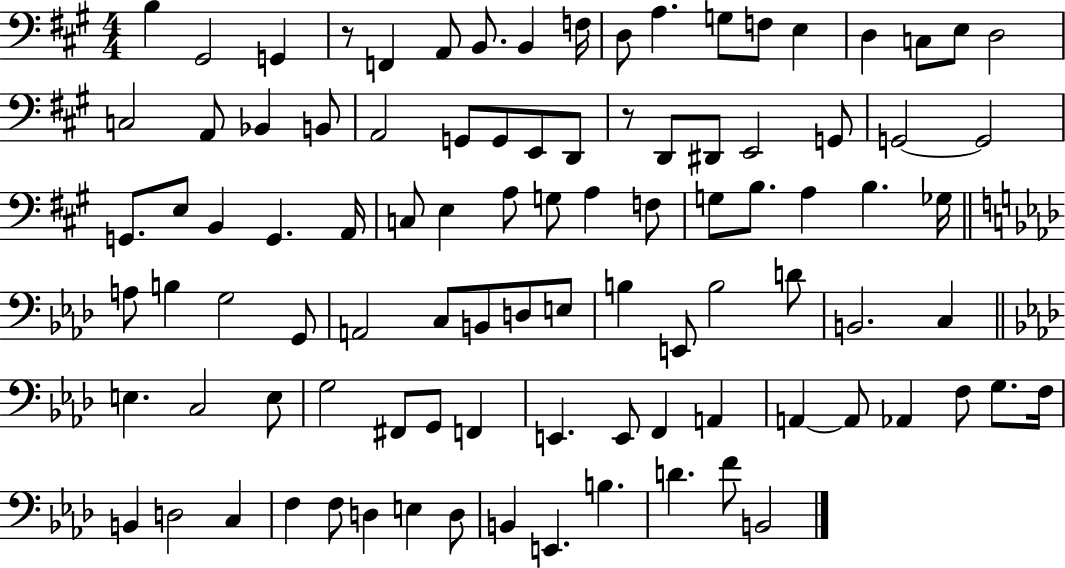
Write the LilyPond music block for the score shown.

{
  \clef bass
  \numericTimeSignature
  \time 4/4
  \key a \major
  b4 gis,2 g,4 | r8 f,4 a,8 b,8. b,4 f16 | d8 a4. g8 f8 e4 | d4 c8 e8 d2 | \break c2 a,8 bes,4 b,8 | a,2 g,8 g,8 e,8 d,8 | r8 d,8 dis,8 e,2 g,8 | g,2~ g,2 | \break g,8. e8 b,4 g,4. a,16 | c8 e4 a8 g8 a4 f8 | g8 b8. a4 b4. ges16 | \bar "||" \break \key f \minor a8 b4 g2 g,8 | a,2 c8 b,8 d8 e8 | b4 e,8 b2 d'8 | b,2. c4 | \break \bar "||" \break \key f \minor e4. c2 e8 | g2 fis,8 g,8 f,4 | e,4. e,8 f,4 a,4 | a,4~ a,8 aes,4 f8 g8. f16 | \break b,4 d2 c4 | f4 f8 d4 e4 d8 | b,4 e,4. b4. | d'4. f'8 b,2 | \break \bar "|."
}